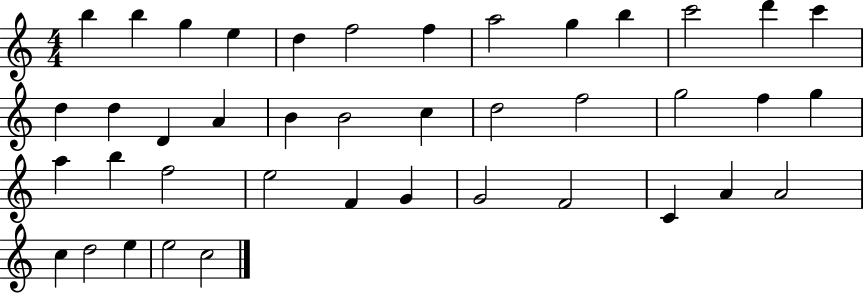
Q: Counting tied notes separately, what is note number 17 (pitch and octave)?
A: A4